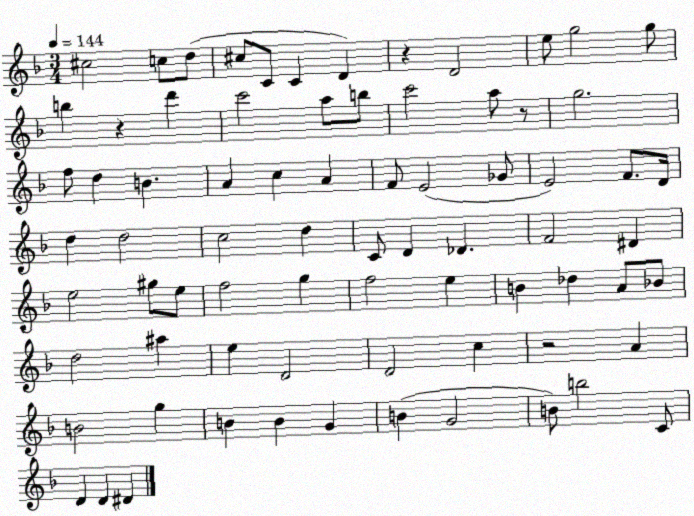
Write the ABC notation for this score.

X:1
T:
M:3/4
L:1/8
Q:1/4=144
K:F
^c4 =c (d | ^c =C =C2 D2) | z2 D4 | e g4 g |
=b2 z2 d'2 | c'4 a =b | c'4 a z | g6 |
f d2 =B3 | A2 c2 A2 | F (E4 _G | E4) F3/2 D/2 |
d2 d4 | c4 d2 | C D2 _D3 | F4 ^D2 |
e4 ^g e | f4 g2 | f4 e2 | =B2 _d2 A _B |
d4 ^a2 | e2 D4 | D4 c2 | z4 A2 |
=B4 g2 | =B2 =B2 G2 | (=B2 G4 | =B) =b4 C |
D2 D2 ^D2 |]